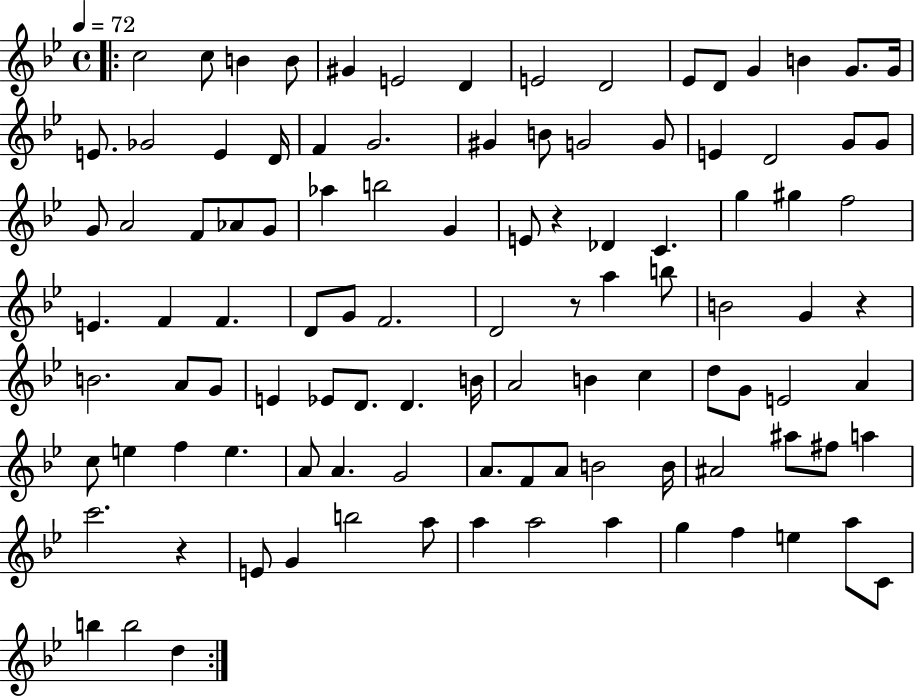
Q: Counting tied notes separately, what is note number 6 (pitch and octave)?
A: E4